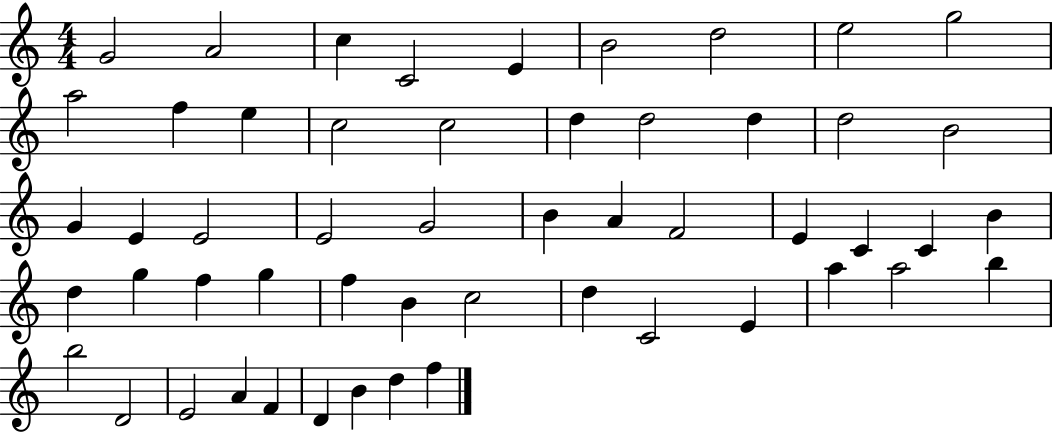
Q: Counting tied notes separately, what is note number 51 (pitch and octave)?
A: B4